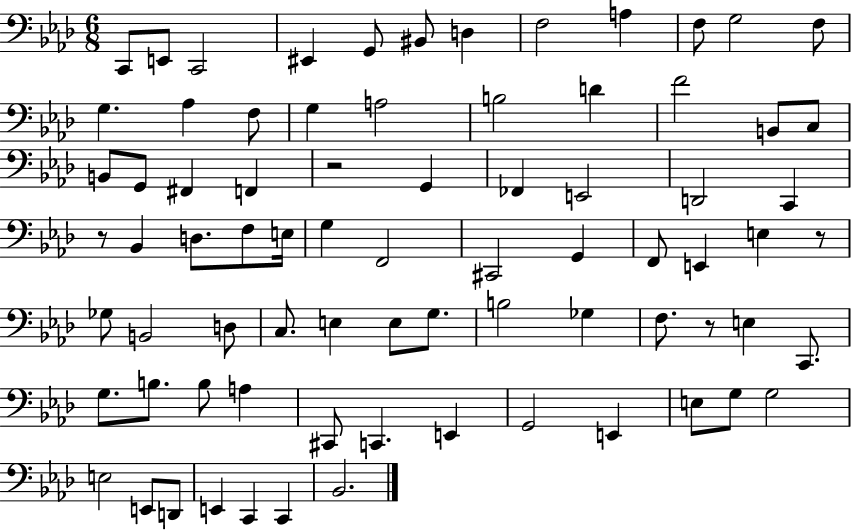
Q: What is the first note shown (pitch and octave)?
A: C2